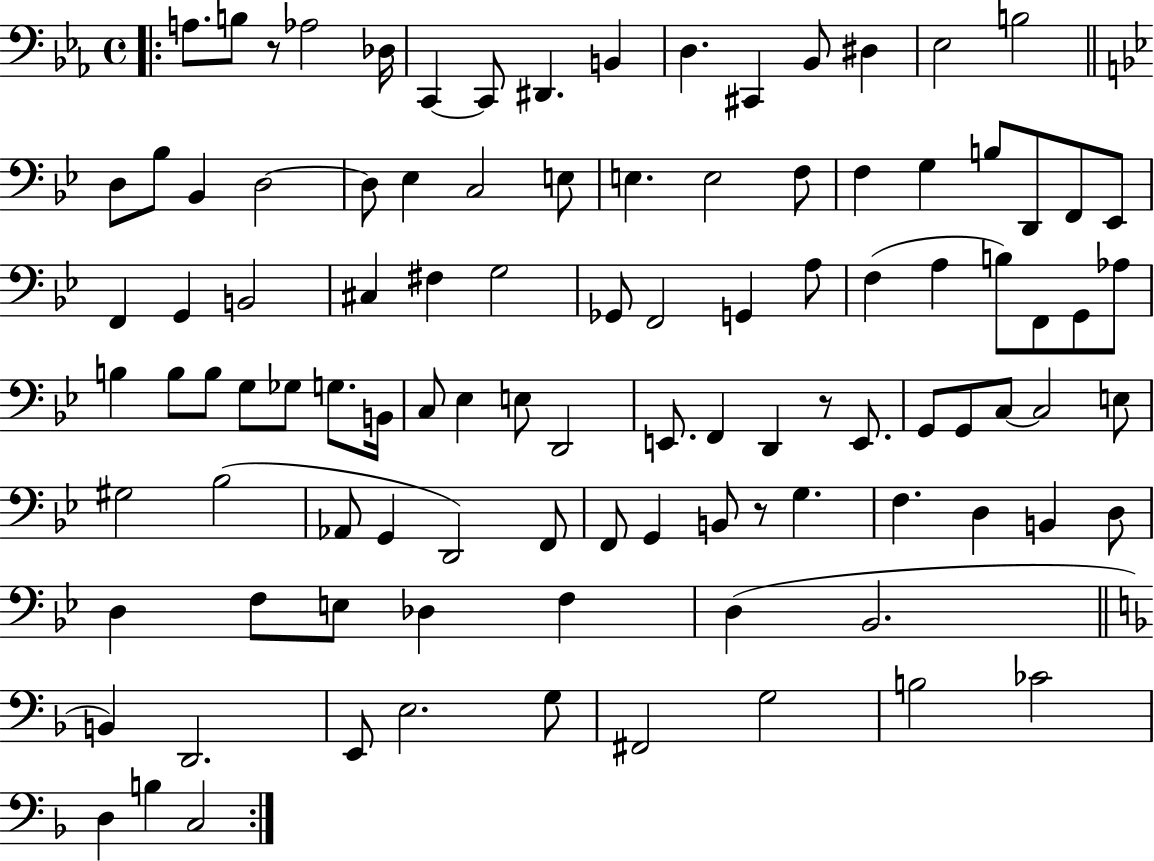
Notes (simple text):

A3/e. B3/e R/e Ab3/h Db3/s C2/q C2/e D#2/q. B2/q D3/q. C#2/q Bb2/e D#3/q Eb3/h B3/h D3/e Bb3/e Bb2/q D3/h D3/e Eb3/q C3/h E3/e E3/q. E3/h F3/e F3/q G3/q B3/e D2/e F2/e Eb2/e F2/q G2/q B2/h C#3/q F#3/q G3/h Gb2/e F2/h G2/q A3/e F3/q A3/q B3/e F2/e G2/e Ab3/e B3/q B3/e B3/e G3/e Gb3/e G3/e. B2/s C3/e Eb3/q E3/e D2/h E2/e. F2/q D2/q R/e E2/e. G2/e G2/e C3/e C3/h E3/e G#3/h Bb3/h Ab2/e G2/q D2/h F2/e F2/e G2/q B2/e R/e G3/q. F3/q. D3/q B2/q D3/e D3/q F3/e E3/e Db3/q F3/q D3/q Bb2/h. B2/q D2/h. E2/e E3/h. G3/e F#2/h G3/h B3/h Cb4/h D3/q B3/q C3/h